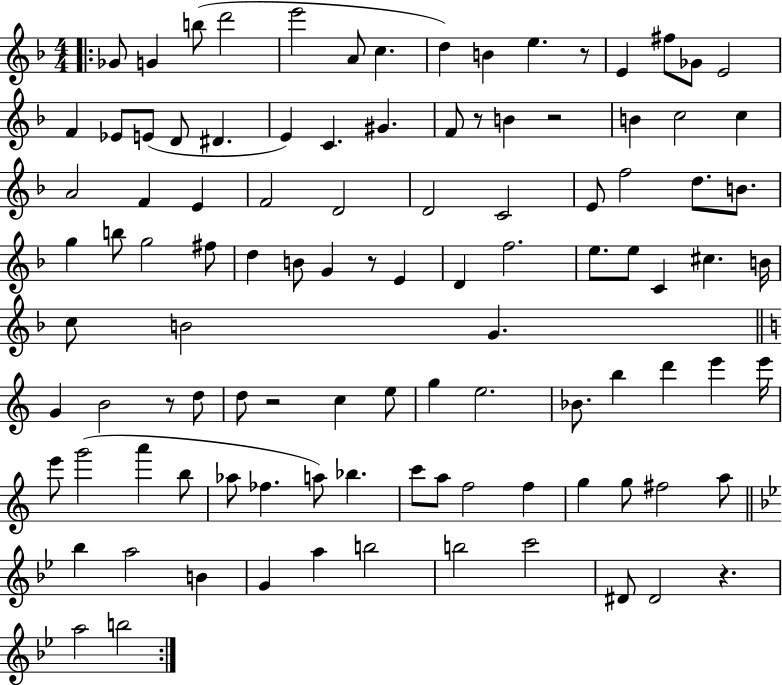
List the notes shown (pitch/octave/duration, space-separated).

Gb4/e G4/q B5/e D6/h E6/h A4/e C5/q. D5/q B4/q E5/q. R/e E4/q F#5/e Gb4/e E4/h F4/q Eb4/e E4/e D4/e D#4/q. E4/q C4/q. G#4/q. F4/e R/e B4/q R/h B4/q C5/h C5/q A4/h F4/q E4/q F4/h D4/h D4/h C4/h E4/e F5/h D5/e. B4/e. G5/q B5/e G5/h F#5/e D5/q B4/e G4/q R/e E4/q D4/q F5/h. E5/e. E5/e C4/q C#5/q. B4/s C5/e B4/h G4/q. G4/q B4/h R/e D5/e D5/e R/h C5/q E5/e G5/q E5/h. Bb4/e. B5/q D6/q E6/q E6/s E6/e G6/h A6/q B5/e Ab5/e Fb5/q. A5/e Bb5/q. C6/e A5/e F5/h F5/q G5/q G5/e F#5/h A5/e Bb5/q A5/h B4/q G4/q A5/q B5/h B5/h C6/h D#4/e D#4/h R/q. A5/h B5/h